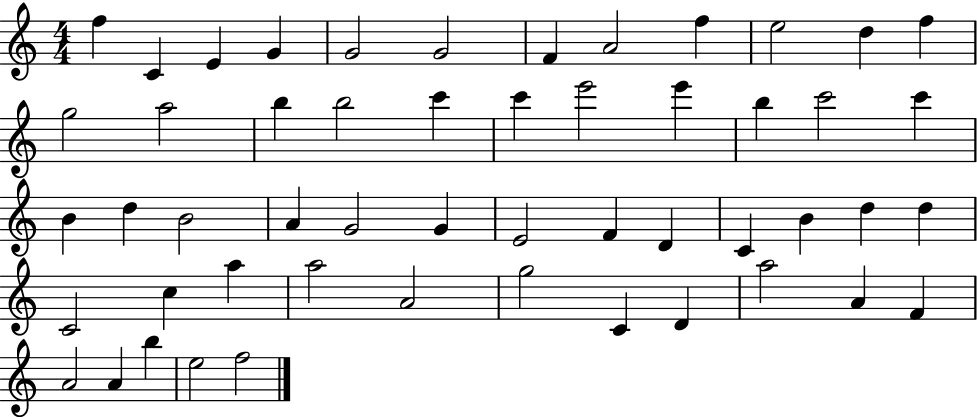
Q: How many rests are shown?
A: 0